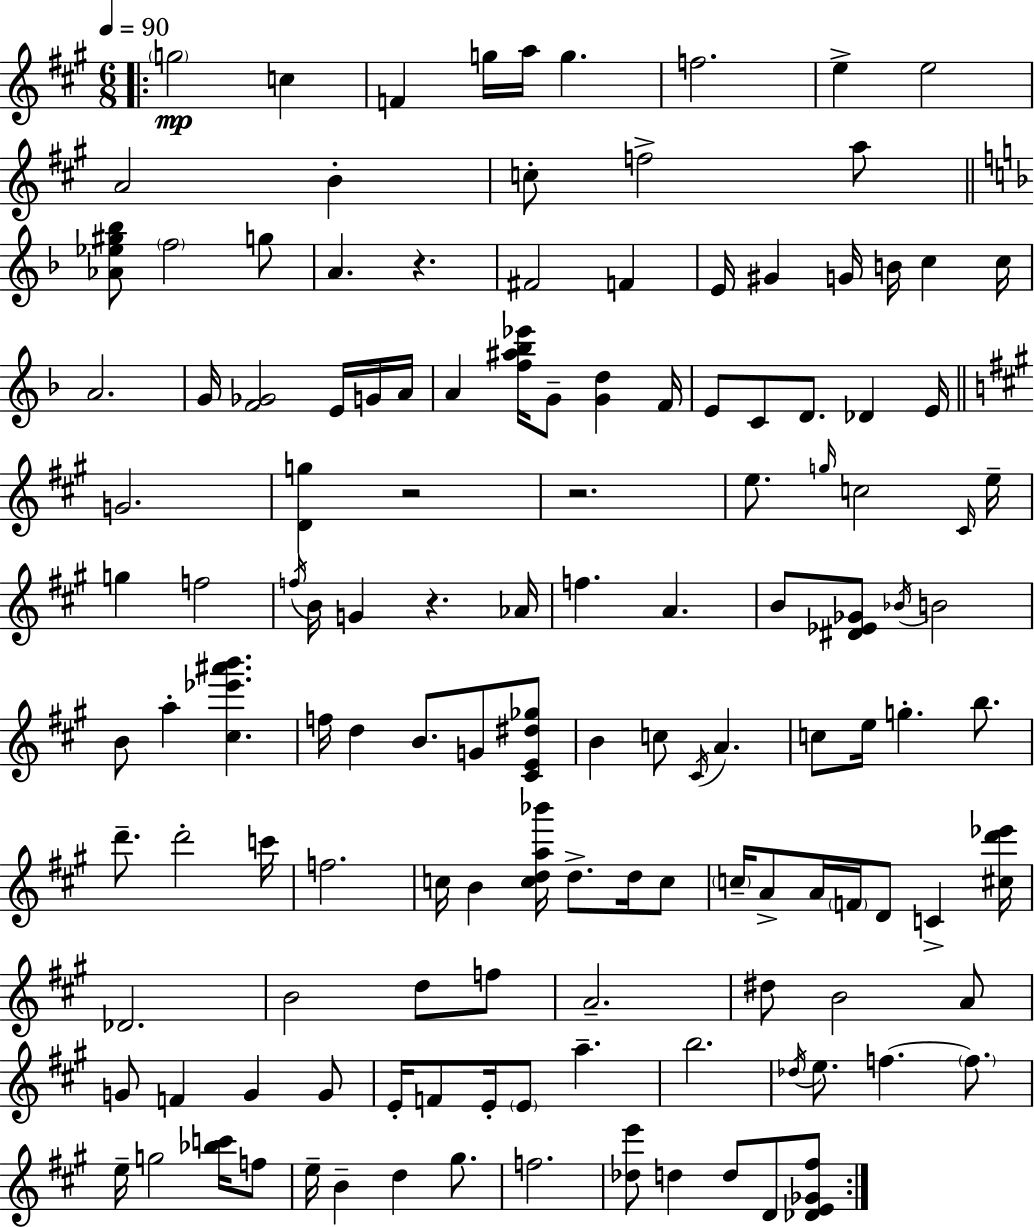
{
  \clef treble
  \numericTimeSignature
  \time 6/8
  \key a \major
  \tempo 4 = 90
  \repeat volta 2 { \bar ".|:" \parenthesize g''2\mp c''4 | f'4 g''16 a''16 g''4. | f''2. | e''4-> e''2 | \break a'2 b'4-. | c''8-. f''2-> a''8 | \bar "||" \break \key f \major <aes' ees'' gis'' bes''>8 \parenthesize f''2 g''8 | a'4. r4. | fis'2 f'4 | e'16 gis'4 g'16 b'16 c''4 c''16 | \break a'2. | g'16 <f' ges'>2 e'16 g'16 a'16 | a'4 <f'' ais'' bes'' ees'''>16 g'8-- <g' d''>4 f'16 | e'8 c'8 d'8. des'4 e'16 | \break \bar "||" \break \key a \major g'2. | <d' g''>4 r2 | r2. | e''8. \grace { g''16 } c''2 \grace { cis'16 } e''16-- | \break g''4 f''2 | \acciaccatura { f''16 } b'16 g'4 r4. aes'16 | f''4. a'4. | b'8 <dis' ees' ges'>8 \acciaccatura { bes'16 } b'2 | \break b'8 a''4-. <cis'' ees''' ais''' b'''>4. | f''16 d''4 b'8. g'8 <cis' e' dis'' ges''>8 | b'4 c''8 \acciaccatura { cis'16 } a'4. | c''8 e''16 g''4.-. b''8. | \break d'''8.-- d'''2-. c'''16 | f''2. | c''16 b'4 <c'' d'' a'' bes'''>16 d''8.-> d''16 c''8 | \parenthesize c''16-- a'8-> a'16 \parenthesize f'16 d'8 c'4-> <cis'' d''' ees'''>16 | \break des'2. | b'2 d''8 f''8 | a'2.-- | dis''8 b'2 a'8 | \break g'8 f'4 g'4 g'8 | e'16-. f'8 e'16-. \parenthesize e'8 a''4.-- | b''2. | \acciaccatura { des''16 } e''8. f''4.~ \parenthesize f''8. | \break e''16-- g''2 <bes'' c'''>16 f''8 | e''16-- b'4-- d''4 gis''8. | f''2. | <des'' e'''>8 d''4 d''8 d'8 <des' e' ges' fis''>8 | \break }
}